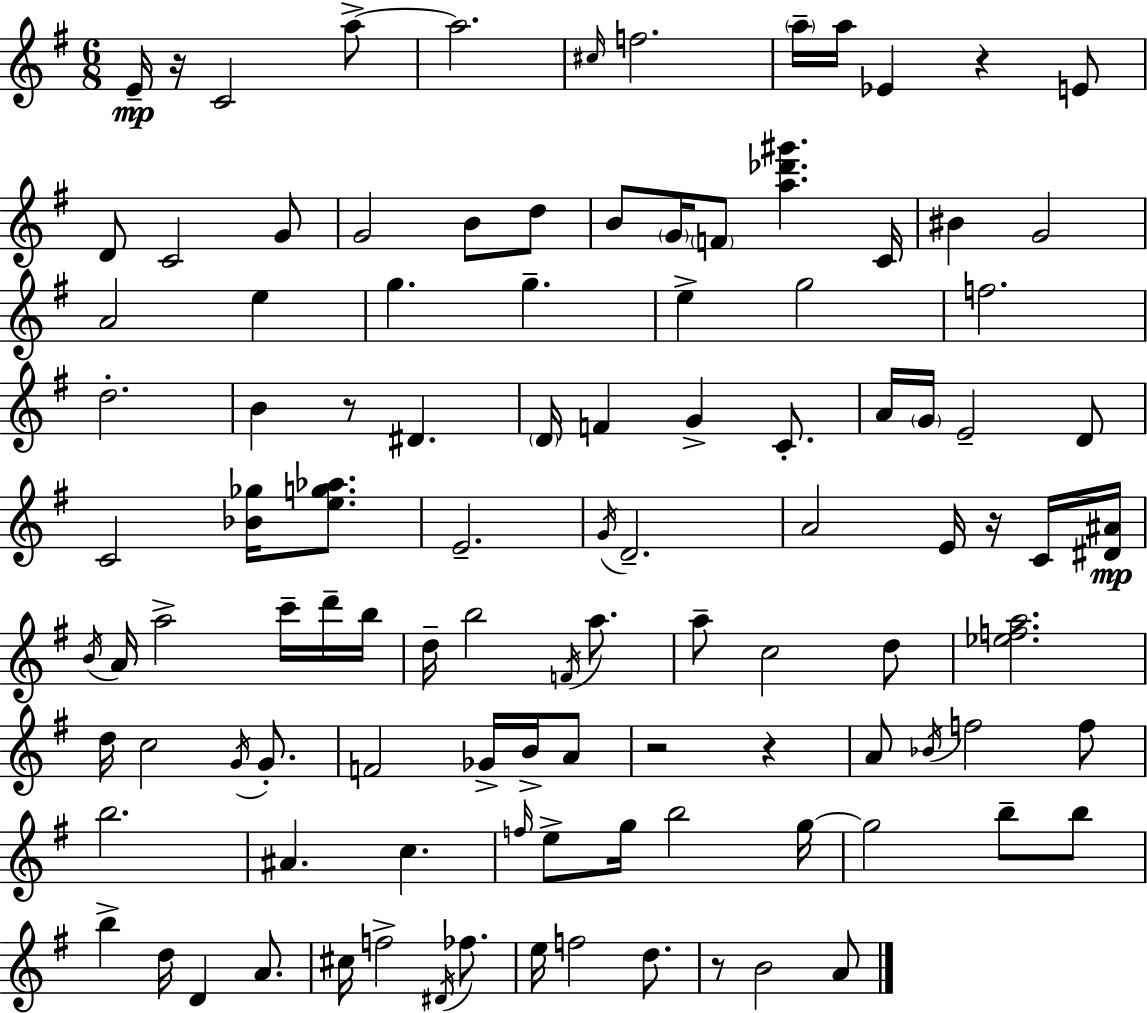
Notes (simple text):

E4/s R/s C4/h A5/e A5/h. {C#5/s} F5/h. A5/s A5/s Eb4/q R/q E4/e D4/e C4/h G4/e G4/h B4/e D5/e B4/e G4/s F4/e [A5,Db6,G#6]/q. C4/s B#4/q G4/h A4/h E5/q G5/q. G5/q. E5/q G5/h F5/h. D5/h. B4/q R/e D#4/q. D4/s F4/q G4/q C4/e. A4/s G4/s E4/h D4/e C4/h [Bb4,Gb5]/s [E5,G5,Ab5]/e. E4/h. {G4/s} D4/h. A4/h E4/s R/s C4/s [D#4,A#4]/s {B4/s} A4/s A5/h C6/s D6/s B5/s D5/s B5/h {F4/s} A5/e. A5/e C5/h D5/e [Eb5,F5,A5]/h. D5/s C5/h {G4/s} G4/e. F4/h Gb4/s B4/s A4/e R/h R/q A4/e {Bb4/s} F5/h F5/e B5/h. A#4/q. C5/q. {F5/s} E5/e G5/s B5/h G5/s G5/h B5/e B5/e B5/q D5/s D4/q A4/e. C#5/s F5/h {D#4/s} Fb5/e. E5/s F5/h D5/e. R/e B4/h A4/e